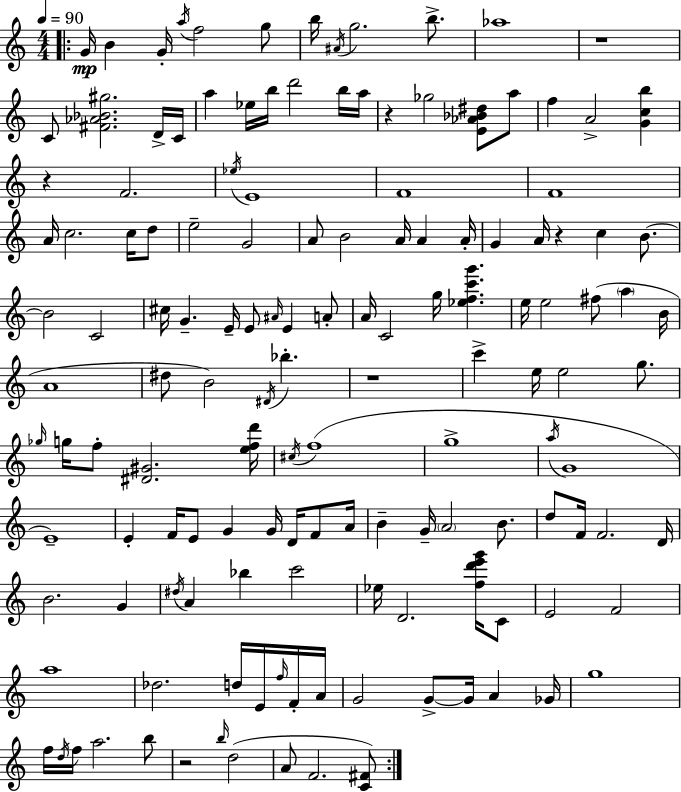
G4/s B4/q G4/s {A5/s} F5/h G5/e B5/s {A#4/s} G5/h. B5/e. Ab5/w R/w C4/e [F#4,Ab4,Bb4,G#5]/h. D4/s C4/s A5/q Eb5/s B5/s D6/h B5/s A5/s R/q Gb5/h [E4,Ab4,Bb4,D#5]/e A5/e F5/q A4/h [G4,C5,B5]/q R/q F4/h. {Eb5/s} E4/w F4/w F4/w A4/s C5/h. C5/s D5/e E5/h G4/h A4/e B4/h A4/s A4/q A4/s G4/q A4/s R/q C5/q B4/e. B4/h C4/h C#5/s G4/q. E4/s E4/e {A#4/s} E4/q A4/e A4/s C4/h G5/s [Eb5,F5,C6,G6]/q. E5/s E5/h F#5/e A5/q B4/s A4/w D#5/e B4/h {D#4/s} Bb5/q. R/w C6/q E5/s E5/h G5/e. {Gb5/s} G5/s F5/e [D#4,G#4]/h. [E5,F5,D6]/s {C#5/s} F5/w G5/w {A5/s} G4/w E4/w E4/q F4/s E4/e G4/q G4/s D4/s F4/e A4/s B4/q G4/s A4/h B4/e. D5/e F4/s F4/h. D4/s B4/h. G4/q {D#5/s} A4/q Bb5/q C6/h Eb5/s D4/h. [F5,D6,E6,G6]/s C4/e E4/h F4/h A5/w Db5/h. D5/s E4/s {F5/s} F4/s A4/s G4/h G4/e G4/s A4/q Gb4/s G5/w F5/s {D5/s} F5/s A5/h. B5/e R/h {B5/s} D5/h A4/e F4/h. [C4,F#4]/e